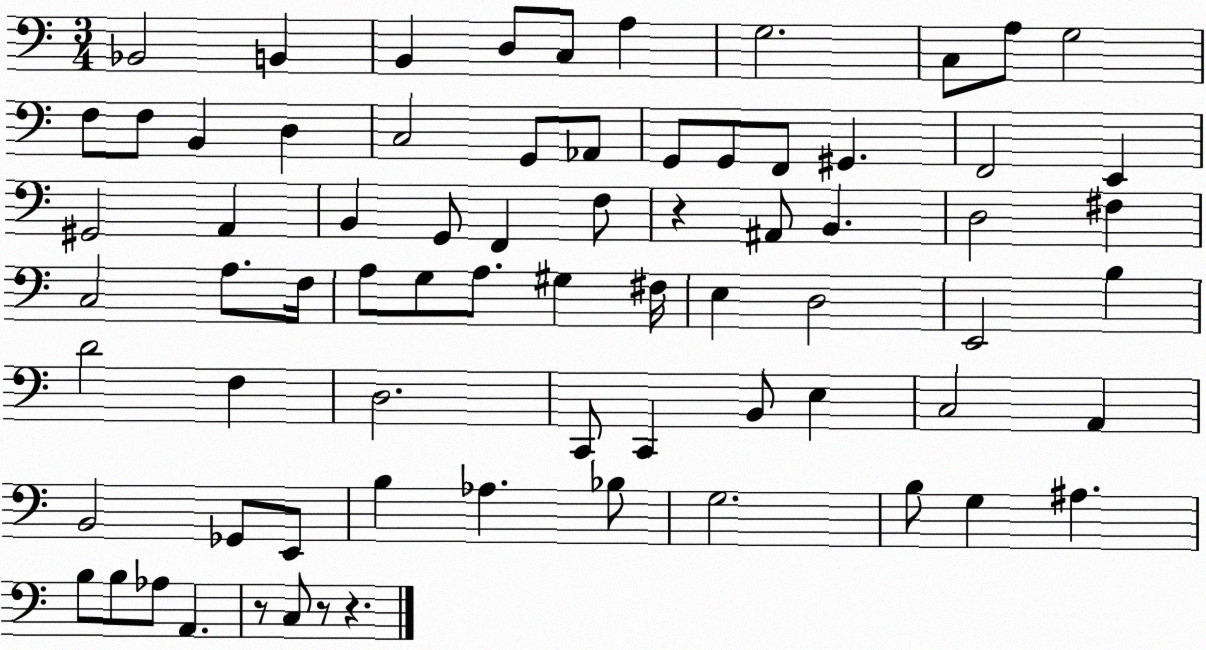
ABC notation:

X:1
T:
M:3/4
L:1/8
K:C clef=bass
_B,,4 =B,,2 | B,,2 D, C, A,2 | G,6 | C, A, G,4 |
F, F, B,,2 D,2 | C,4 G,, _A,, | G,, G,, F,, ^G,,3 | F,,4 E,,2 |
^G,,4 A,,2 | B,,2 G,, F,,2 F, | z2 ^A,, B,,3 | D,4 ^F,2 |
C,4 A,3/2 F,/2 | A, G, A,3/2 ^G,2 ^F,/2 | E,2 D,4 | E,,4 B,2 |
D4 F,2 | D,6 | C,, C,,2 B,, E,2 | C,4 A,,2 |
B,,4 _G,, E,, | B,2 _A,3 _B, | G,6 | B, G,2 ^A,3 |
B, B, _A, =A,,3 | z C, z z3 |]